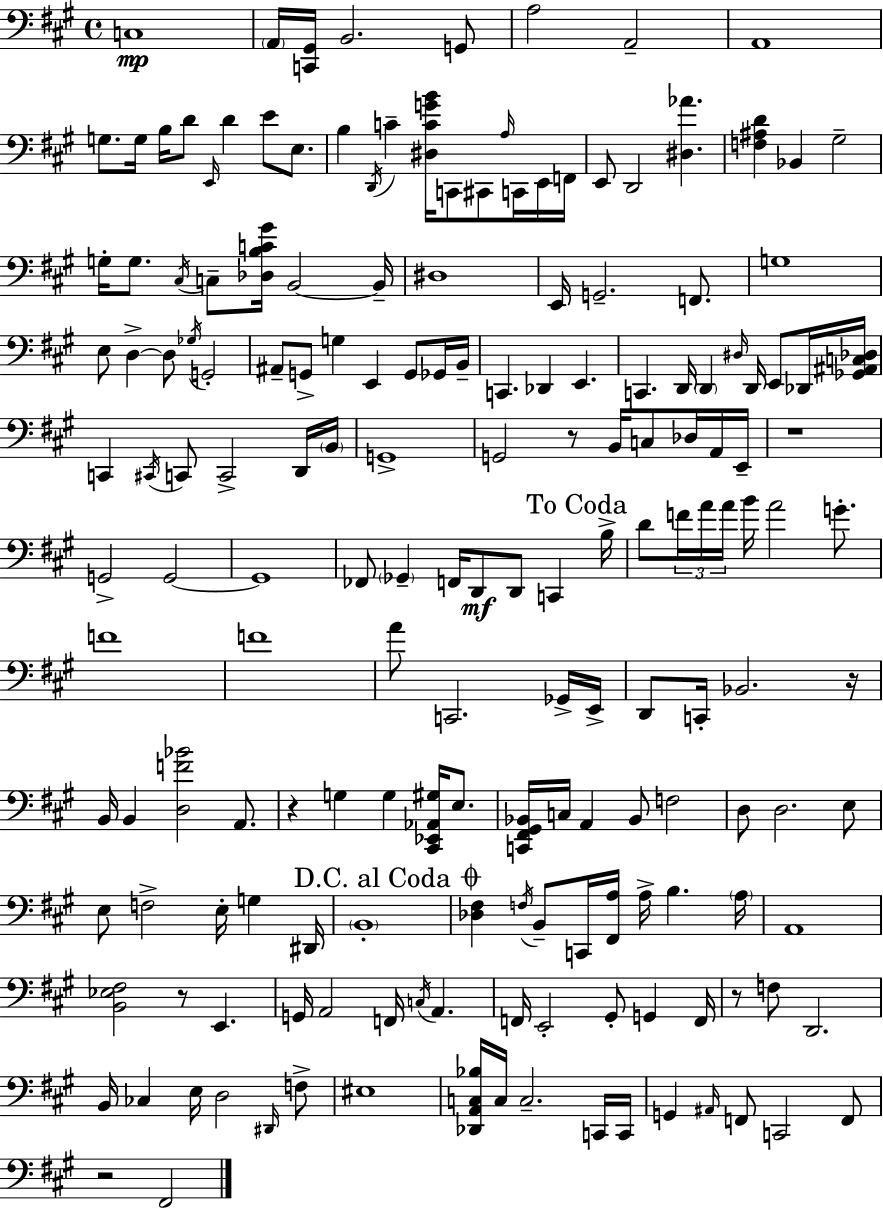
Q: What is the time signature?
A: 4/4